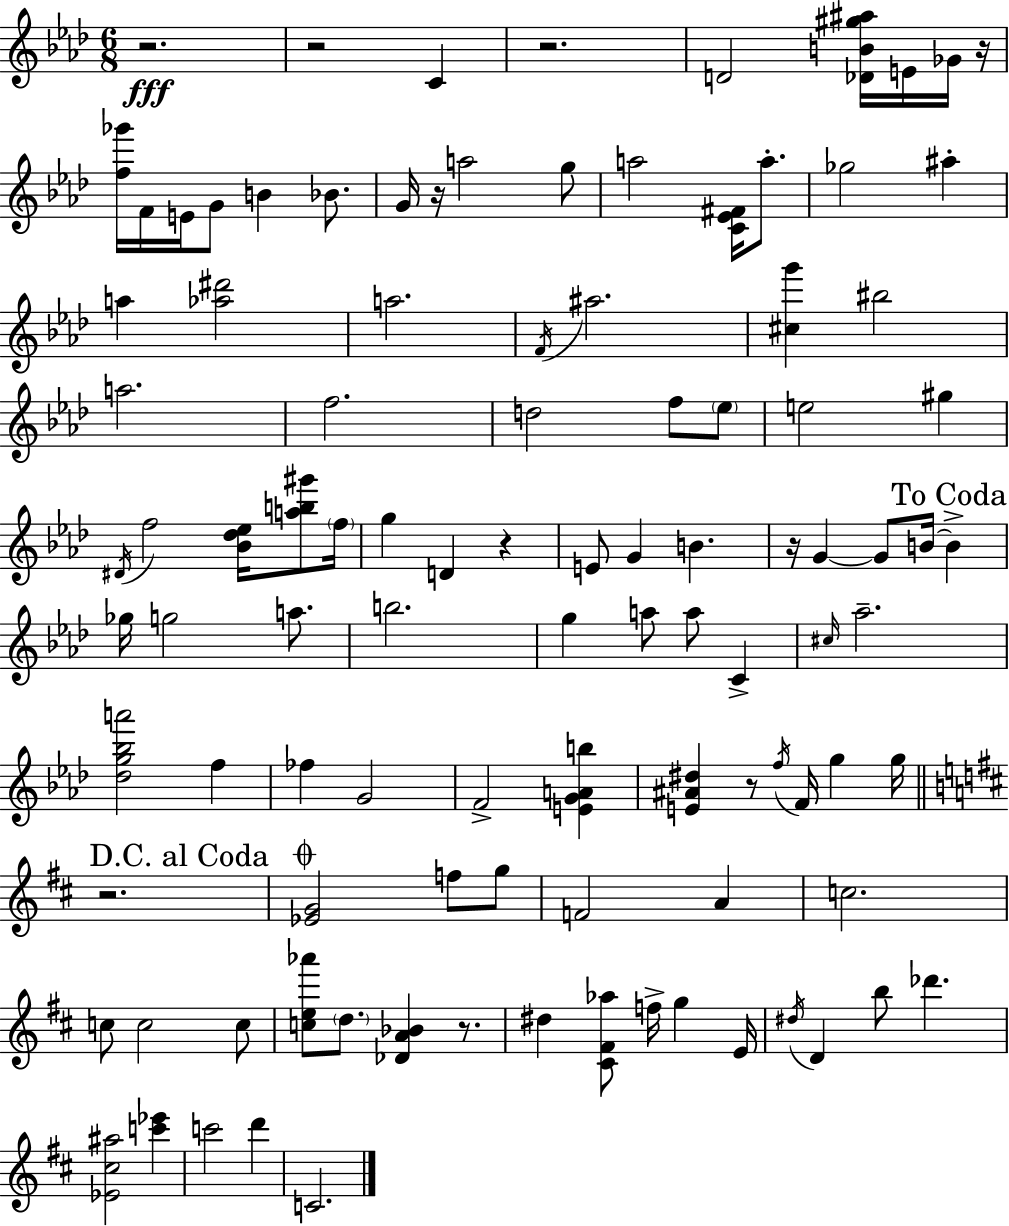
{
  \clef treble
  \numericTimeSignature
  \time 6/8
  \key f \minor
  r2.\fff | r2 c'4 | r2. | d'2 <des' b' gis'' ais''>16 e'16 ges'16 r16 | \break <f'' ges'''>16 f'16 e'16 g'8 b'4 bes'8. | g'16 r16 a''2 g''8 | a''2 <c' ees' fis'>16 a''8.-. | ges''2 ais''4-. | \break a''4 <aes'' dis'''>2 | a''2. | \acciaccatura { f'16 } ais''2. | <cis'' g'''>4 bis''2 | \break a''2. | f''2. | d''2 f''8 \parenthesize ees''8 | e''2 gis''4 | \break \acciaccatura { dis'16 } f''2 <bes' des'' ees''>16 <a'' b'' gis'''>8 \parenthesize f''16 | g''4 d'4 r4 | e'8 g'4 b'4. | r16 g'4~ g'8 b'16~ b'4-> | \break \once \override Score.RehearsalMark.break-visibility = #begin-of-line-invisible \once \override Score.RehearsalMark.self-alignment-X = #RIGHT \mark "To Coda" ges''16 g''2 a''8. | b''2. | g''4 a''8 a''8 c'4-> | \grace { cis''16 } aes''2.-- | \break <des'' g'' bes'' a'''>2 f''4 | fes''4 g'2 | f'2-> <e' g' a' b''>4 | <e' ais' dis''>4 r8 \acciaccatura { f''16 } f'16 g''4 g''16 | \break \bar "||" \break \key b \minor r2. | \once \override Score.RehearsalMark.break-visibility = #begin-of-line-invisible \once \override Score.RehearsalMark.self-alignment-X = #RIGHT \mark "D.C. al Coda" <>^\markup { \musicglyph "scripts.coda" } <ees' g'>2 f''8 g''8 | f'2 a'4 | c''2. | \break c''8 c''2 c''8 | <c'' e'' aes'''>8 \parenthesize d''8. <des' a' bes'>4 r8. | dis''4 <cis' fis' aes''>8 f''16-> g''4 e'16 | \acciaccatura { dis''16 } d'4 b''8 des'''4. | \break <ees' cis'' ais''>2 <c''' ees'''>4 | c'''2 d'''4 | c'2. | \bar "|."
}